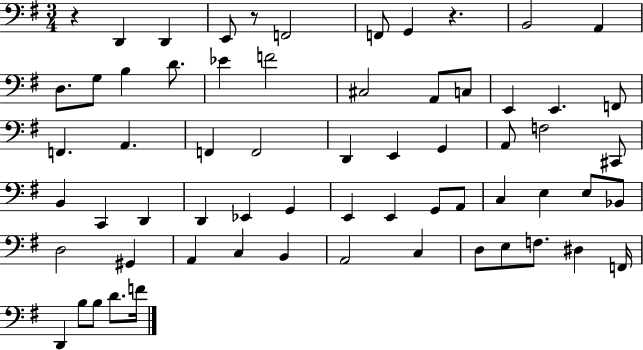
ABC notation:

X:1
T:
M:3/4
L:1/8
K:G clef=bass
z2 D,,2 D,,2 | E,, z =F,,4 | =F,, G,,2 z3 | B,,4 A,,2 |
D,3/2 G, B,2 D3/2 | _E2 =F4 | ^C,4 A,, =C, | E,,2 E,,3 =F,, |
=F,,3 A,,3 | =F,,2 =F,,4 | D,,2 E,,2 G,,2 | A,, =F,4 ^C,, |
B,,2 C,,2 D,,2 | D,,2 _E,,2 G,,2 | E,,2 E,,2 G,, A,, | C,2 E,2 E, _B,, |
D,4 ^G,,2 | A,,2 C,2 B,,2 | A,,4 C,2 | D, E, =F,3/2 ^D,2 =F,,/2 |
D,,2 B, B, D3/2 =F/2 |]